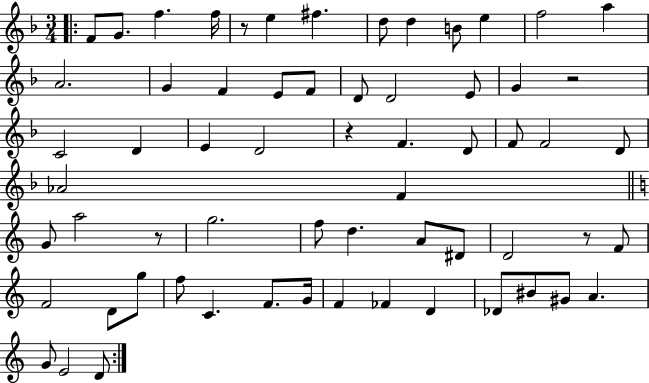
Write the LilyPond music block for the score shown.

{
  \clef treble
  \numericTimeSignature
  \time 3/4
  \key f \major
  \repeat volta 2 { \bar ".|:" f'8 g'8. f''4. f''16 | r8 e''4 fis''4. | d''8 d''4 b'8 e''4 | f''2 a''4 | \break a'2. | g'4 f'4 e'8 f'8 | d'8 d'2 e'8 | g'4 r2 | \break c'2 d'4 | e'4 d'2 | r4 f'4. d'8 | f'8 f'2 d'8 | \break aes'2 f'4 | \bar "||" \break \key c \major g'8 a''2 r8 | g''2. | f''8 d''4. a'8 dis'8 | d'2 r8 f'8 | \break f'2 d'8 g''8 | f''8 c'4. f'8. g'16 | f'4 fes'4 d'4 | des'8 bis'8 gis'8 a'4. | \break g'8 e'2 d'8 | }
}